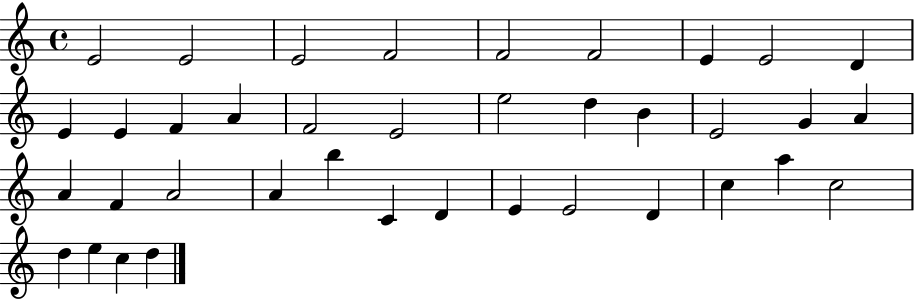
{
  \clef treble
  \time 4/4
  \defaultTimeSignature
  \key c \major
  e'2 e'2 | e'2 f'2 | f'2 f'2 | e'4 e'2 d'4 | \break e'4 e'4 f'4 a'4 | f'2 e'2 | e''2 d''4 b'4 | e'2 g'4 a'4 | \break a'4 f'4 a'2 | a'4 b''4 c'4 d'4 | e'4 e'2 d'4 | c''4 a''4 c''2 | \break d''4 e''4 c''4 d''4 | \bar "|."
}